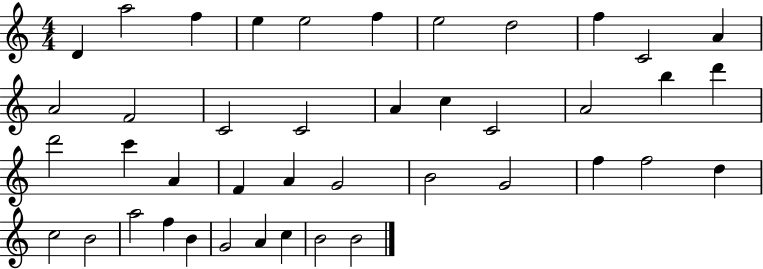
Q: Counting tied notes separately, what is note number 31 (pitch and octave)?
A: F5